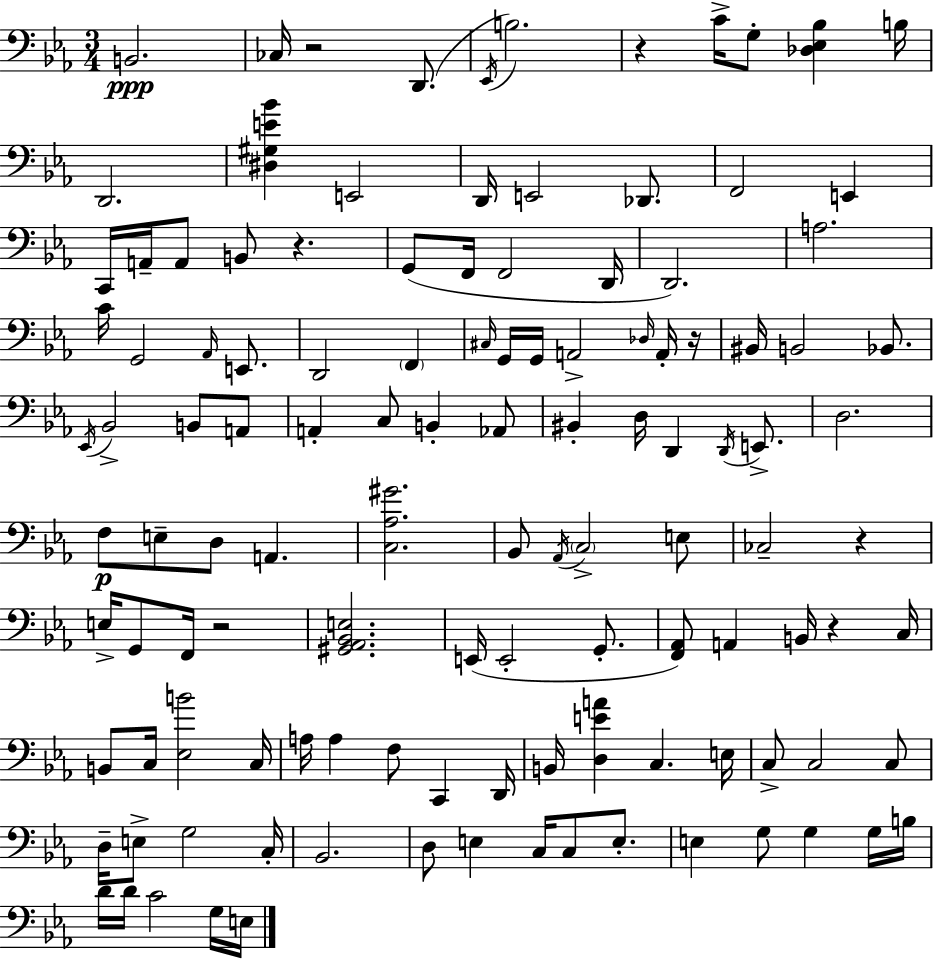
{
  \clef bass
  \numericTimeSignature
  \time 3/4
  \key ees \major
  b,2.\ppp | ces16 r2 d,8.( | \acciaccatura { ees,16 } b2.) | r4 c'16-> g8-. <des ees bes>4 b16 | \break d,2. | <dis gis e' bes'>4 e,2 | d,16 e,2 des,8. | f,2 e,4 | \break c,16 a,16-- a,8 b,8 r4. | g,8( f,16 f,2 d,16 | d,2.) | a2. | \break c'16 g,2 \grace { aes,16 } e,8. | d,2 \parenthesize f,4 | \grace { cis16 } g,16 g,16 a,2-> \grace { des16 } a,16-. r16 | bis,16 b,2 bes,8. | \break \acciaccatura { ees,16 } bes,2-> b,8 a,8 | a,4-. c8 b,4-. aes,8 | bis,4-. d16 d,4 \acciaccatura { d,16 } e,8.-> | d2. | \break f8\p e8-- d8 a,4. | <c aes gis'>2. | bes,8 \acciaccatura { aes,16 } \parenthesize c2-> e8 | ces2-- r4 | \break e16-> g,8 f,16 r2 | <gis, aes, bes, e>2. | e,16( e,2-. g,8.-. | <f, aes,>8) a,4 b,16 r4 c16 | \break b,8 c16 <ees b'>2 c16 | a16 a4 f8 c,4 d,16 | b,16 <d e' a'>4 c4. e16 | c8-> c2 c8 | \break d16-- e8-> g2 c16-. | bes,2. | d8 e4 c16 c8 e8.-. | e4 g8 g4 g16 b16 | \break d'16 d'16 c'2 g16 e16 | \bar "|."
}